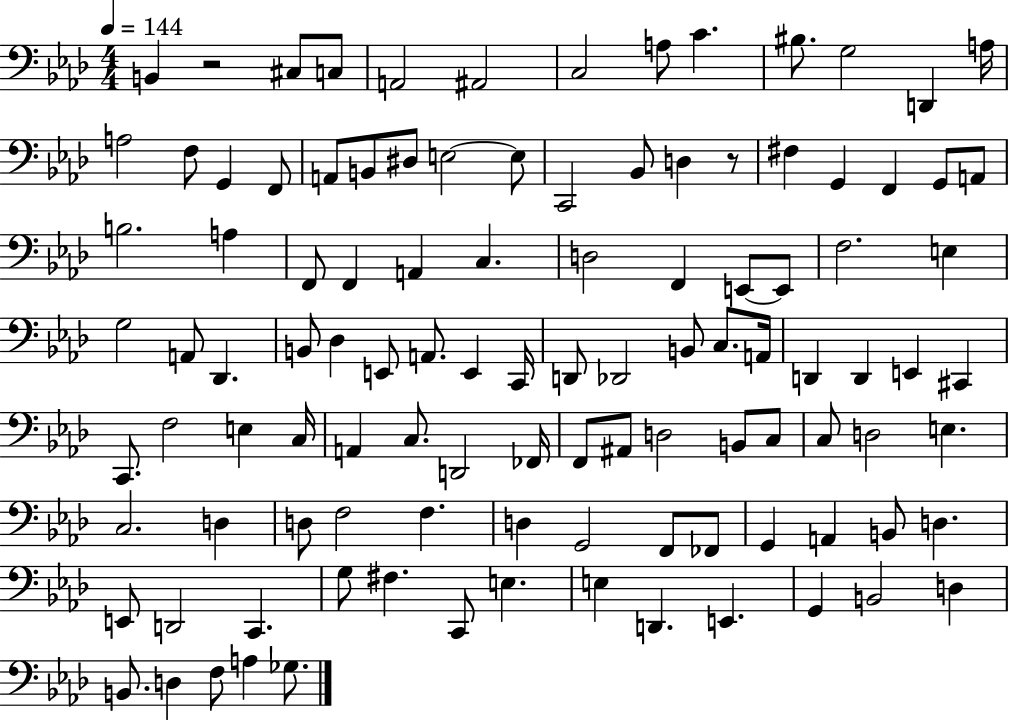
X:1
T:
M:4/4
L:1/8
Q:1/4=144
K:Ab clef=bass
=B,,2 z4 ^C, =C, | =A,,4 ^A,,4 | C,4 =A, C3 | ^B,3/2 G,4 =D,,2 =A,/2 |
=A,4 F, G,,2 F,, | =A,, =B,, ^D, =E,4- =E, | C,,4 B,, =D,2 z | ^F,2 G,,2 =F,,2 G,, =A,, |
=B,6 =A,2 | F,, F,,2 =A,,2 C,3 | =D,4 F,,2 =E,,- =E,, | F,6 =E,2 |
G,4 =A,, D,,3 | =B,, D,2 =E,, =A,,3/2 =E,,2 C,,/2 | =D,, _D,,4 =B,, C,3/2 =A,,/2 | =D,,2 =D,,2 =E,,2 ^C,,2 |
C,,3/2 F,4 =E,2 C,/2 | =A,,2 C,3/2 =D,,4 _F,,/2 | F,, ^A,, =D,4 =B,, C, | C, =D,4 =E,3 |
C,6 =D,2 | =D, F,4 F,3 | =D,2 G,,4 F,, _F,, | G,,2 =A,,2 =B,, =D,3 |
=E,, =D,,4 C,,3 | G, ^F,3 C,, =E,3 | =E,2 =D,,3 =E,,3 | G,,2 =B,,4 =D,2 |
=B,,3/2 =D,2 F, =A,2 _G,3/2 |]